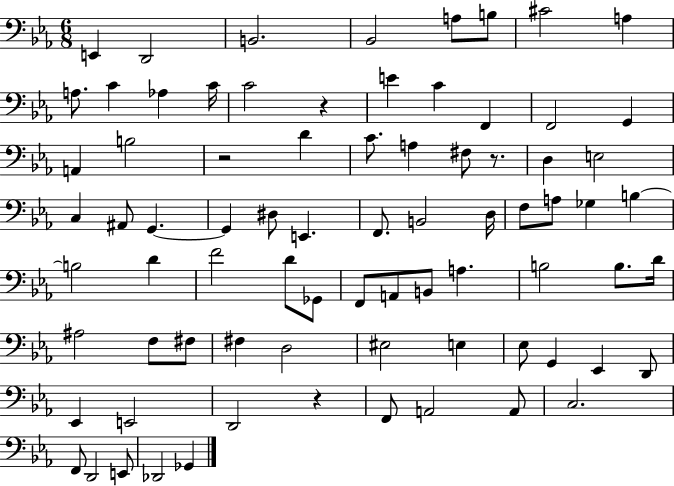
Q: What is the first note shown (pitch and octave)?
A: E2